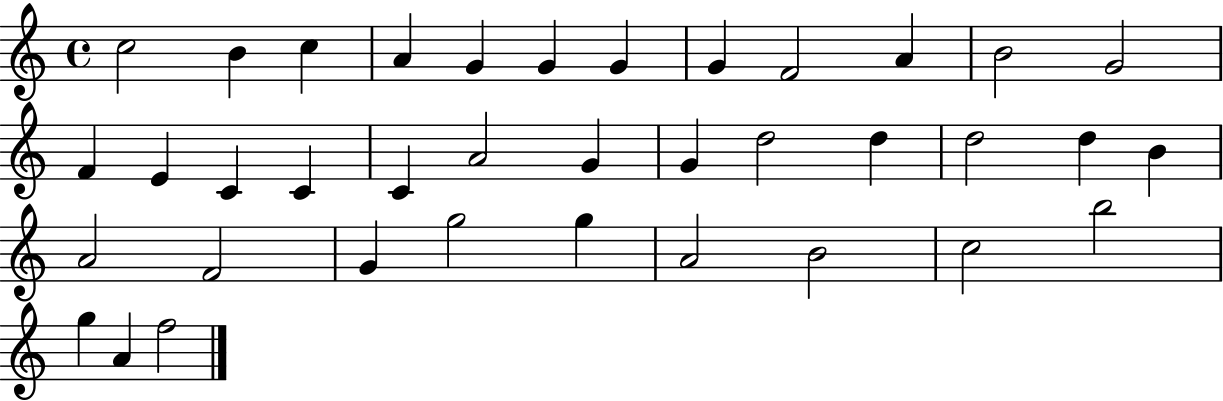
{
  \clef treble
  \time 4/4
  \defaultTimeSignature
  \key c \major
  c''2 b'4 c''4 | a'4 g'4 g'4 g'4 | g'4 f'2 a'4 | b'2 g'2 | \break f'4 e'4 c'4 c'4 | c'4 a'2 g'4 | g'4 d''2 d''4 | d''2 d''4 b'4 | \break a'2 f'2 | g'4 g''2 g''4 | a'2 b'2 | c''2 b''2 | \break g''4 a'4 f''2 | \bar "|."
}